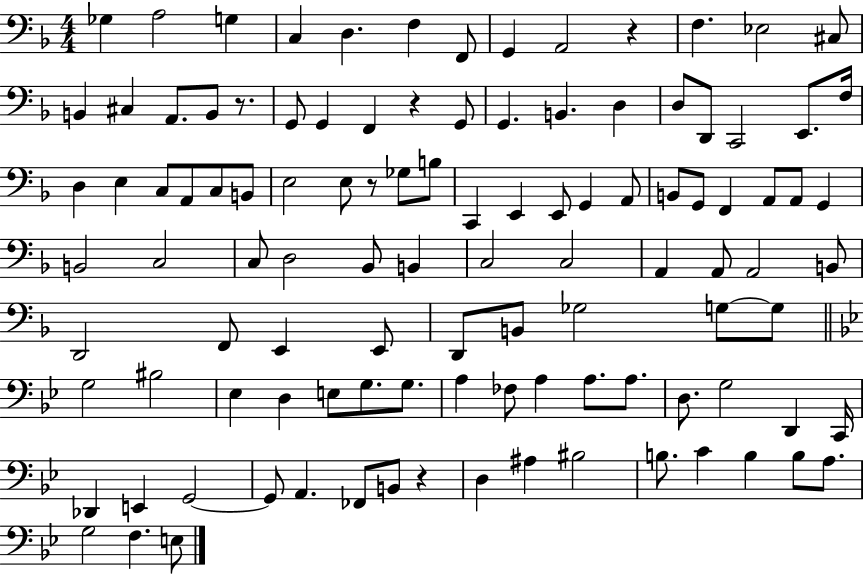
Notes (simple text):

Gb3/q A3/h G3/q C3/q D3/q. F3/q F2/e G2/q A2/h R/q F3/q. Eb3/h C#3/e B2/q C#3/q A2/e. B2/e R/e. G2/e G2/q F2/q R/q G2/e G2/q. B2/q. D3/q D3/e D2/e C2/h E2/e. F3/s D3/q E3/q C3/e A2/e C3/e B2/e E3/h E3/e R/e Gb3/e B3/e C2/q E2/q E2/e G2/q A2/e B2/e G2/e F2/q A2/e A2/e G2/q B2/h C3/h C3/e D3/h Bb2/e B2/q C3/h C3/h A2/q A2/e A2/h B2/e D2/h F2/e E2/q E2/e D2/e B2/e Gb3/h G3/e G3/e G3/h B#3/h Eb3/q D3/q E3/e G3/e. G3/e. A3/q Fb3/e A3/q A3/e. A3/e. D3/e. G3/h D2/q C2/s Db2/q E2/q G2/h G2/e A2/q. Fb2/e B2/e R/q D3/q A#3/q B#3/h B3/e. C4/q B3/q B3/e A3/e. G3/h F3/q. E3/e